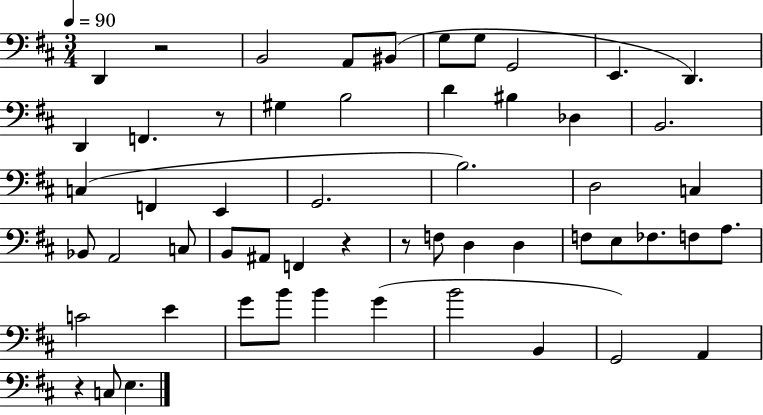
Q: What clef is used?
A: bass